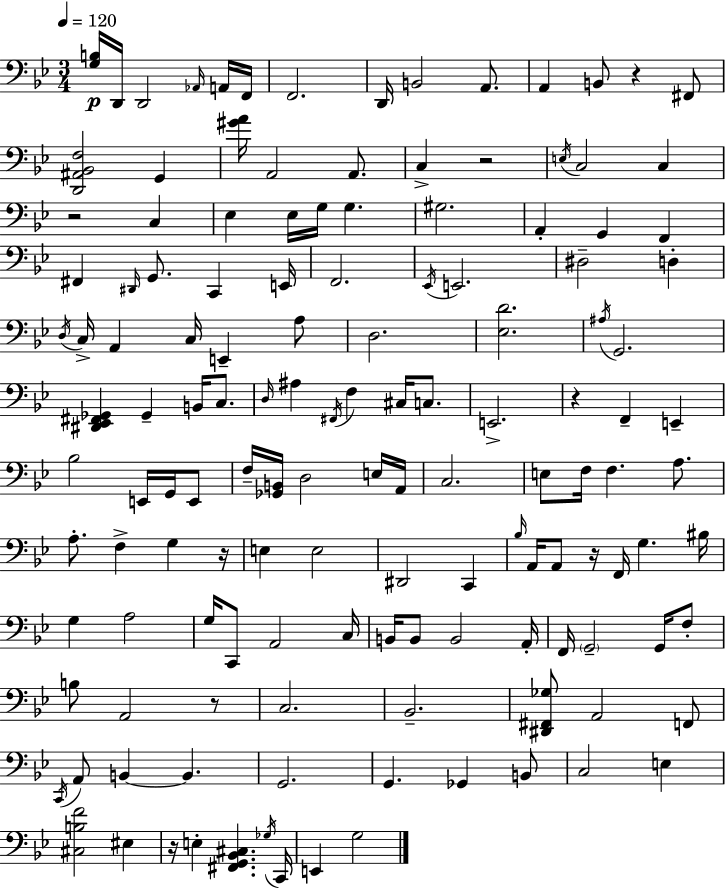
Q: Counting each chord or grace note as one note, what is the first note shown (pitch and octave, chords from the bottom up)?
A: [G3,B3]